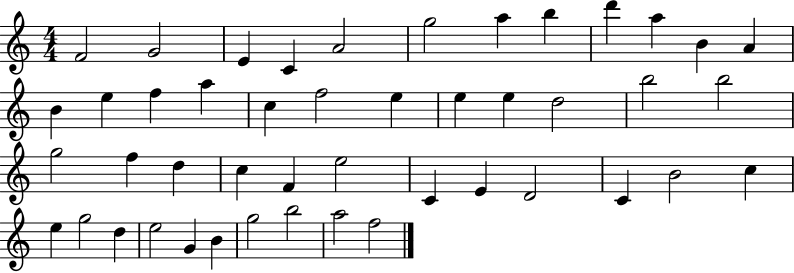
X:1
T:
M:4/4
L:1/8
K:C
F4 G4 | E2 C2 A4 | g4 a2 b2 | d'2 a2 B2 A2 |
B2 e2 f2 a2 | c2 f4 e2 | e2 e2 d4 | b4 b4 |
g4 f2 d2 | c2 F2 e4 | C2 E2 D4 | C2 B4 c2 |
e2 g4 d2 | e4 G2 B2 | g4 b4 | a4 f4 |]